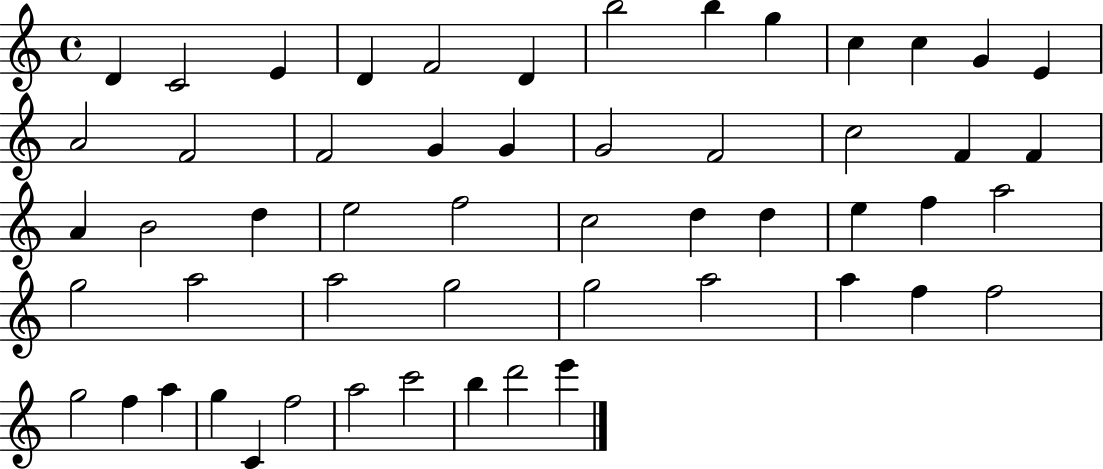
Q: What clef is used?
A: treble